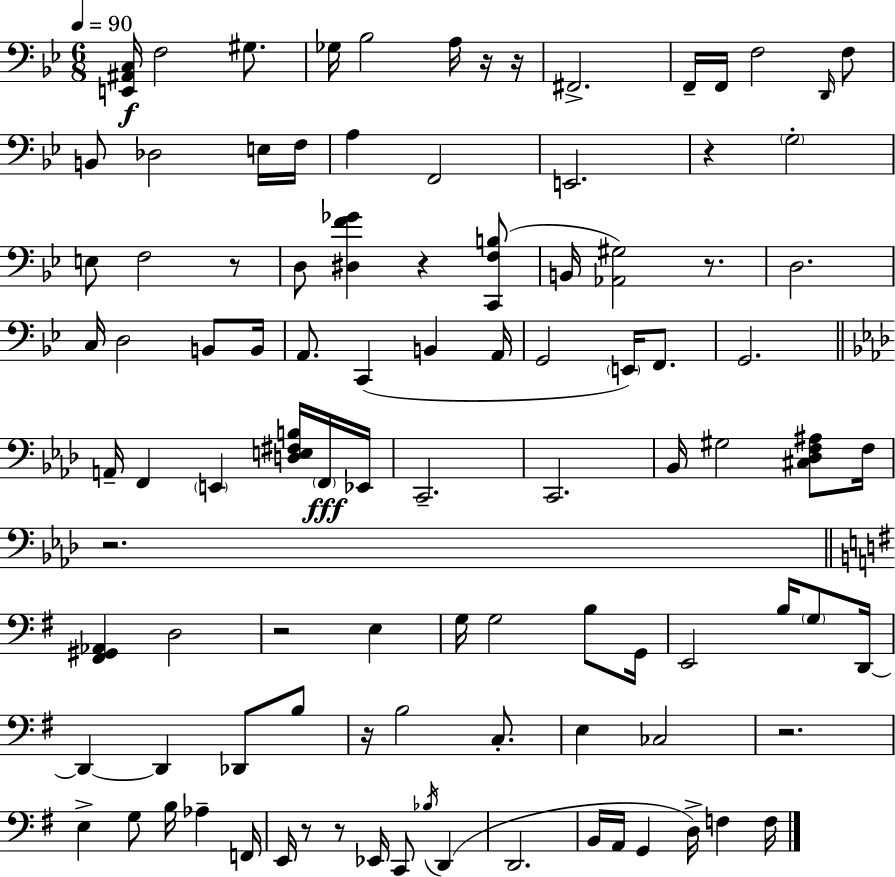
X:1
T:
M:6/8
L:1/8
Q:1/4=90
K:Gm clef=bass
!f![=E,,^A,,C,]/2 F,4 ^G,3/2 | _G,/2 B,4 A,/2 z/2 z/2 | !accent!^F,,6 | !tenuto!F,,/2 F,,/2 F,4 {D,,/2} F, |
=B,, _D,4 =E,/2 F,/2 | A,2 F,,4 | =E,,6 | z2 .G,4 |
=E, F,4 z | D, [^D,F_G]2 z2 ([C,,F,=B,] | =B,,/2 [_A,,^G,]4) z3/2 | D,6 |
C,/2 D,4 =B,, =B,,/2 | A,,3/2 (C,,2 =B,,2 A,,/2 | G,,4 =E,,/2) F,,3/2 | G,,6 ||
K:Ab clef=bass
!tenuto!=A,,/2 F,,2 =E,,2 [=D,=E,^F,=B,]/2 !fff!=F,,/2 _E,,/2 | !tenuto!C,,6 | C,,6 | B,,/2 ^G,4 [^C,D,F,^A,] F,/2 |
z6 ||
K:G clef=bass
[F,,^G,,_A,,]2 D,4 | z4 E,2 | G,/2 G,4 B, G,,/2 | E,,4 B,/2 G, D,,/2- |
D,,2- D,,2 _D,, B, | z/2 B,4 .C,3/2 | E,2 _C,4 | z6 |
!accent!E,2 G, B,/2 !tenuto!_A,2 =F,,/2 | E,,/2 z z _E,,/2 C,, {/_B,/2} (D,,2 | D,,6 | B,,/2 A,,/2 G,,2 !accent!D,/2) =F,2 =F,/2 |]